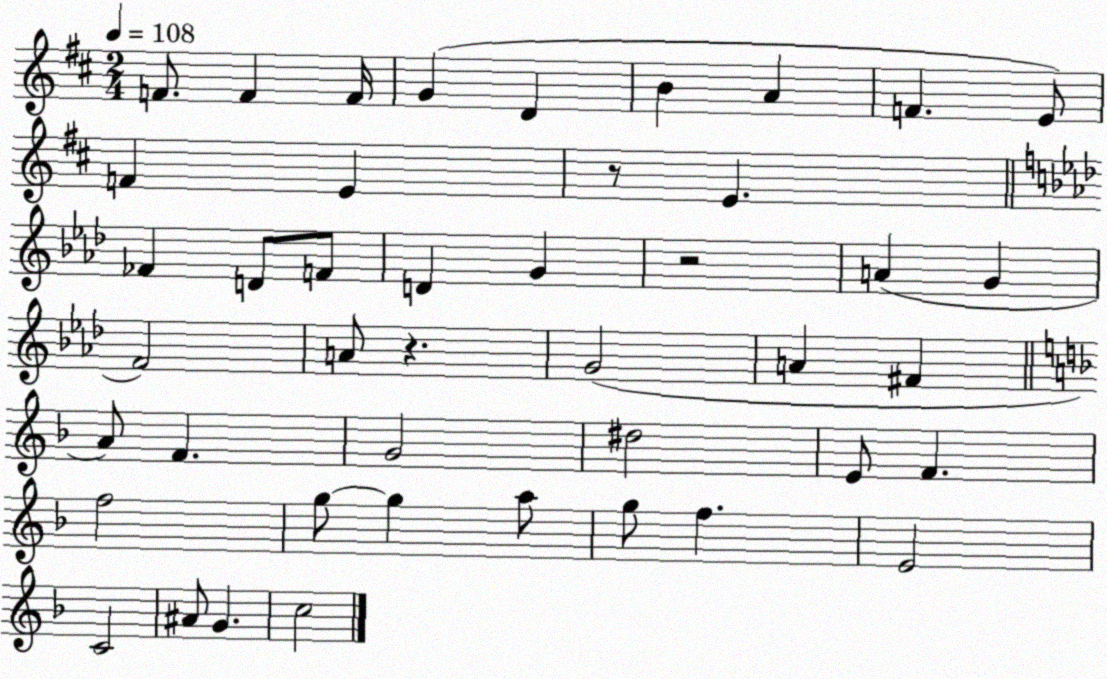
X:1
T:
M:2/4
L:1/8
Q:1/4=108
K:D
=F3/2 =F2 =F/2 | (G2 D2 | B2 A2 | =F3 E) |
=F2 E2 | z E3 ||
K:Ab
_F2 =D =F | =D2 G2 | z4 | (=A2 G2 |
F4) | =A z3 | (G4 | =A2 ^F2 ||
K:F
A) F3 | G4 | ^d4 | E F3 |
f4 | g- g2 a | g f3 | E4 |
C4 | ^A G3 | c4 |]